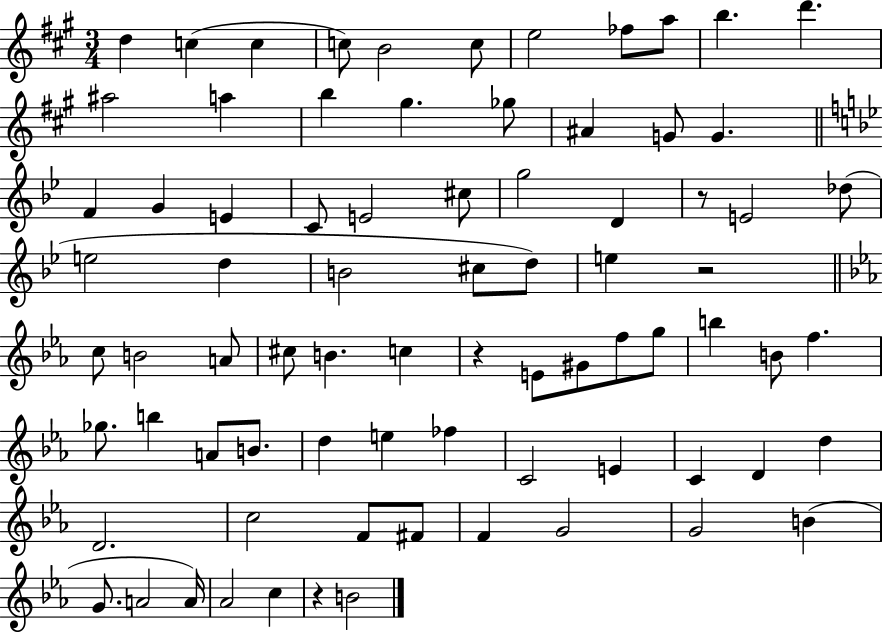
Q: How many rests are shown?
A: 4